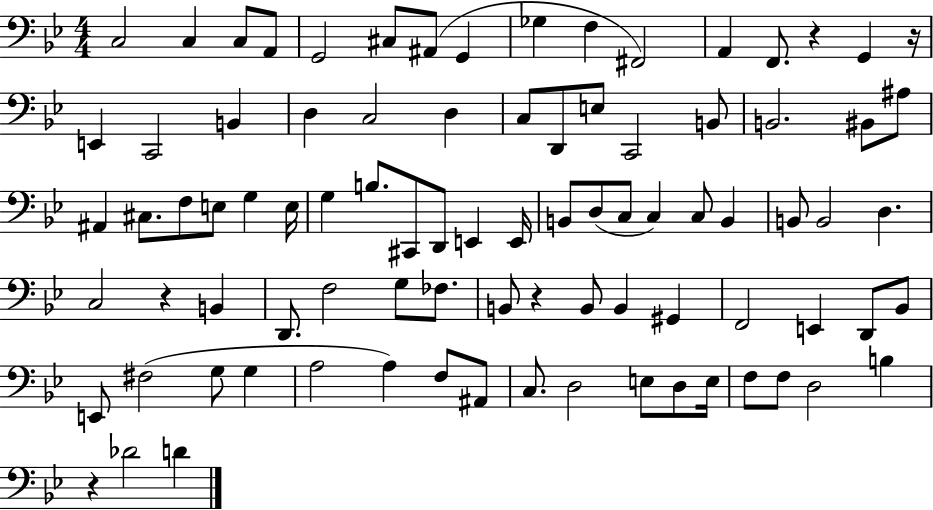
{
  \clef bass
  \numericTimeSignature
  \time 4/4
  \key bes \major
  c2 c4 c8 a,8 | g,2 cis8 ais,8( g,4 | ges4 f4 fis,2) | a,4 f,8. r4 g,4 r16 | \break e,4 c,2 b,4 | d4 c2 d4 | c8 d,8 e8 c,2 b,8 | b,2. bis,8 ais8 | \break ais,4 cis8. f8 e8 g4 e16 | g4 b8. cis,8 d,8 e,4 e,16 | b,8 d8( c8 c4) c8 b,4 | b,8 b,2 d4. | \break c2 r4 b,4 | d,8. f2 g8 fes8. | b,8 r4 b,8 b,4 gis,4 | f,2 e,4 d,8 bes,8 | \break e,8 fis2( g8 g4 | a2 a4) f8 ais,8 | c8. d2 e8 d8 e16 | f8 f8 d2 b4 | \break r4 des'2 d'4 | \bar "|."
}